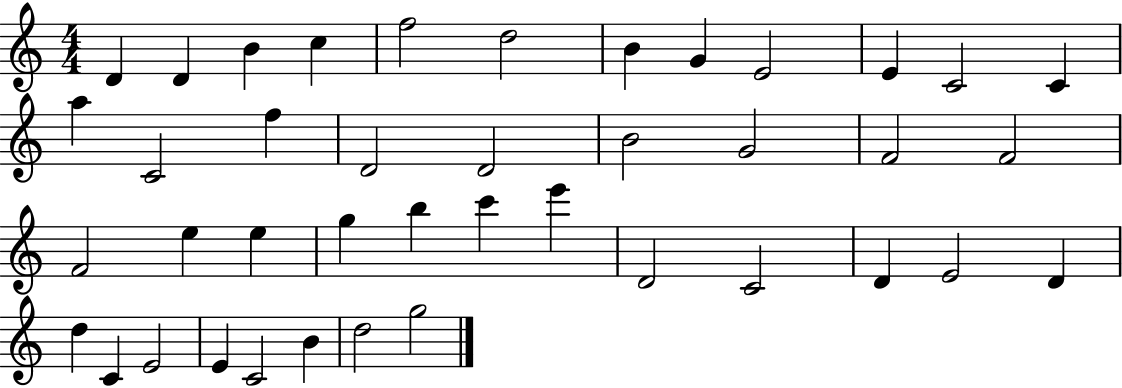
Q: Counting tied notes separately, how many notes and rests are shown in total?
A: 41